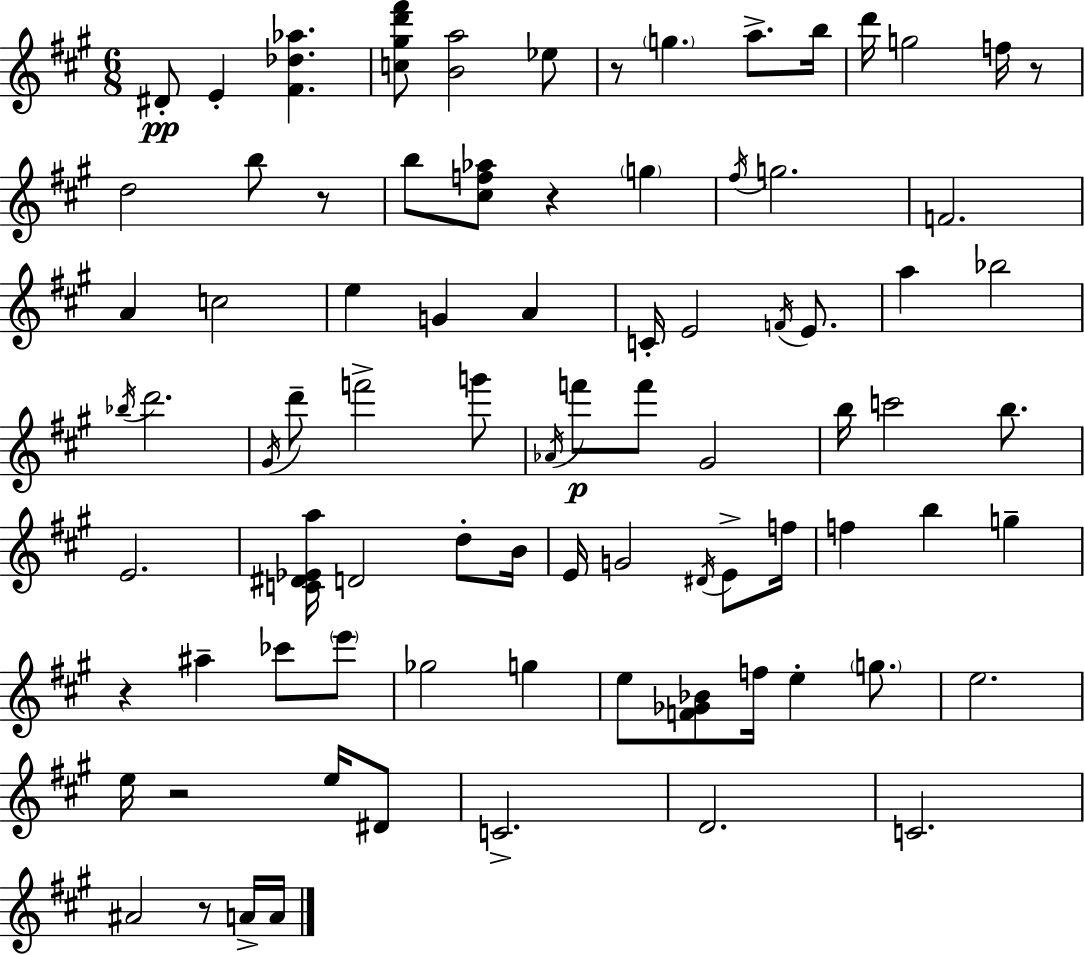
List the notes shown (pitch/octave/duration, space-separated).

D#4/e E4/q [F#4,Db5,Ab5]/q. [C5,G#5,D6,F#6]/e [B4,A5]/h Eb5/e R/e G5/q. A5/e. B5/s D6/s G5/h F5/s R/e D5/h B5/e R/e B5/e [C#5,F5,Ab5]/e R/q G5/q {F#5/s} G5/h. F4/h. A4/q C5/h E5/q G4/q A4/q C4/s E4/h {F4/s} E4/e. A5/q Bb5/h {Bb5/s} D6/h. {G#4/s} D6/e F6/h G6/e {Ab4/s} F6/e F6/e G#4/h B5/s C6/h B5/e. E4/h. [C4,D#4,Eb4,A5]/s D4/h D5/e B4/s E4/s G4/h {D#4/s} E4/e F5/s F5/q B5/q G5/q R/q A#5/q Cb6/e E6/e Gb5/h G5/q E5/e [F4,Gb4,Bb4]/e F5/s E5/q G5/e. E5/h. E5/s R/h E5/s D#4/e C4/h. D4/h. C4/h. A#4/h R/e A4/s A4/s